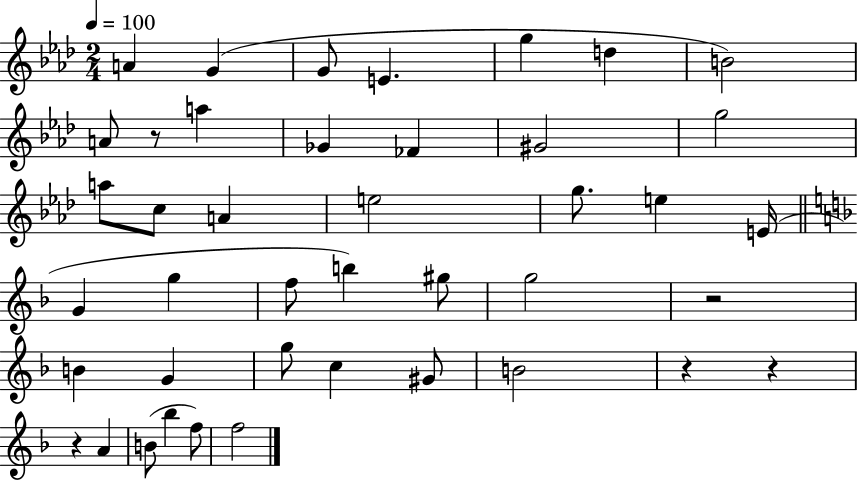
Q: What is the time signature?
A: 2/4